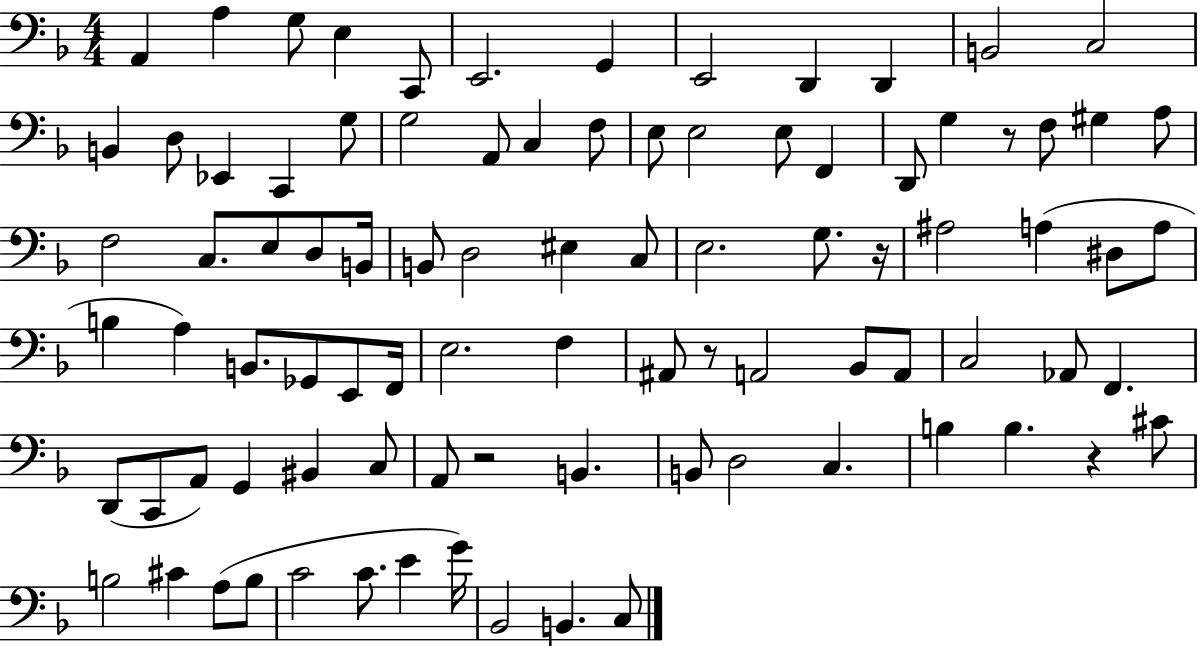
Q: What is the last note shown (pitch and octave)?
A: C3